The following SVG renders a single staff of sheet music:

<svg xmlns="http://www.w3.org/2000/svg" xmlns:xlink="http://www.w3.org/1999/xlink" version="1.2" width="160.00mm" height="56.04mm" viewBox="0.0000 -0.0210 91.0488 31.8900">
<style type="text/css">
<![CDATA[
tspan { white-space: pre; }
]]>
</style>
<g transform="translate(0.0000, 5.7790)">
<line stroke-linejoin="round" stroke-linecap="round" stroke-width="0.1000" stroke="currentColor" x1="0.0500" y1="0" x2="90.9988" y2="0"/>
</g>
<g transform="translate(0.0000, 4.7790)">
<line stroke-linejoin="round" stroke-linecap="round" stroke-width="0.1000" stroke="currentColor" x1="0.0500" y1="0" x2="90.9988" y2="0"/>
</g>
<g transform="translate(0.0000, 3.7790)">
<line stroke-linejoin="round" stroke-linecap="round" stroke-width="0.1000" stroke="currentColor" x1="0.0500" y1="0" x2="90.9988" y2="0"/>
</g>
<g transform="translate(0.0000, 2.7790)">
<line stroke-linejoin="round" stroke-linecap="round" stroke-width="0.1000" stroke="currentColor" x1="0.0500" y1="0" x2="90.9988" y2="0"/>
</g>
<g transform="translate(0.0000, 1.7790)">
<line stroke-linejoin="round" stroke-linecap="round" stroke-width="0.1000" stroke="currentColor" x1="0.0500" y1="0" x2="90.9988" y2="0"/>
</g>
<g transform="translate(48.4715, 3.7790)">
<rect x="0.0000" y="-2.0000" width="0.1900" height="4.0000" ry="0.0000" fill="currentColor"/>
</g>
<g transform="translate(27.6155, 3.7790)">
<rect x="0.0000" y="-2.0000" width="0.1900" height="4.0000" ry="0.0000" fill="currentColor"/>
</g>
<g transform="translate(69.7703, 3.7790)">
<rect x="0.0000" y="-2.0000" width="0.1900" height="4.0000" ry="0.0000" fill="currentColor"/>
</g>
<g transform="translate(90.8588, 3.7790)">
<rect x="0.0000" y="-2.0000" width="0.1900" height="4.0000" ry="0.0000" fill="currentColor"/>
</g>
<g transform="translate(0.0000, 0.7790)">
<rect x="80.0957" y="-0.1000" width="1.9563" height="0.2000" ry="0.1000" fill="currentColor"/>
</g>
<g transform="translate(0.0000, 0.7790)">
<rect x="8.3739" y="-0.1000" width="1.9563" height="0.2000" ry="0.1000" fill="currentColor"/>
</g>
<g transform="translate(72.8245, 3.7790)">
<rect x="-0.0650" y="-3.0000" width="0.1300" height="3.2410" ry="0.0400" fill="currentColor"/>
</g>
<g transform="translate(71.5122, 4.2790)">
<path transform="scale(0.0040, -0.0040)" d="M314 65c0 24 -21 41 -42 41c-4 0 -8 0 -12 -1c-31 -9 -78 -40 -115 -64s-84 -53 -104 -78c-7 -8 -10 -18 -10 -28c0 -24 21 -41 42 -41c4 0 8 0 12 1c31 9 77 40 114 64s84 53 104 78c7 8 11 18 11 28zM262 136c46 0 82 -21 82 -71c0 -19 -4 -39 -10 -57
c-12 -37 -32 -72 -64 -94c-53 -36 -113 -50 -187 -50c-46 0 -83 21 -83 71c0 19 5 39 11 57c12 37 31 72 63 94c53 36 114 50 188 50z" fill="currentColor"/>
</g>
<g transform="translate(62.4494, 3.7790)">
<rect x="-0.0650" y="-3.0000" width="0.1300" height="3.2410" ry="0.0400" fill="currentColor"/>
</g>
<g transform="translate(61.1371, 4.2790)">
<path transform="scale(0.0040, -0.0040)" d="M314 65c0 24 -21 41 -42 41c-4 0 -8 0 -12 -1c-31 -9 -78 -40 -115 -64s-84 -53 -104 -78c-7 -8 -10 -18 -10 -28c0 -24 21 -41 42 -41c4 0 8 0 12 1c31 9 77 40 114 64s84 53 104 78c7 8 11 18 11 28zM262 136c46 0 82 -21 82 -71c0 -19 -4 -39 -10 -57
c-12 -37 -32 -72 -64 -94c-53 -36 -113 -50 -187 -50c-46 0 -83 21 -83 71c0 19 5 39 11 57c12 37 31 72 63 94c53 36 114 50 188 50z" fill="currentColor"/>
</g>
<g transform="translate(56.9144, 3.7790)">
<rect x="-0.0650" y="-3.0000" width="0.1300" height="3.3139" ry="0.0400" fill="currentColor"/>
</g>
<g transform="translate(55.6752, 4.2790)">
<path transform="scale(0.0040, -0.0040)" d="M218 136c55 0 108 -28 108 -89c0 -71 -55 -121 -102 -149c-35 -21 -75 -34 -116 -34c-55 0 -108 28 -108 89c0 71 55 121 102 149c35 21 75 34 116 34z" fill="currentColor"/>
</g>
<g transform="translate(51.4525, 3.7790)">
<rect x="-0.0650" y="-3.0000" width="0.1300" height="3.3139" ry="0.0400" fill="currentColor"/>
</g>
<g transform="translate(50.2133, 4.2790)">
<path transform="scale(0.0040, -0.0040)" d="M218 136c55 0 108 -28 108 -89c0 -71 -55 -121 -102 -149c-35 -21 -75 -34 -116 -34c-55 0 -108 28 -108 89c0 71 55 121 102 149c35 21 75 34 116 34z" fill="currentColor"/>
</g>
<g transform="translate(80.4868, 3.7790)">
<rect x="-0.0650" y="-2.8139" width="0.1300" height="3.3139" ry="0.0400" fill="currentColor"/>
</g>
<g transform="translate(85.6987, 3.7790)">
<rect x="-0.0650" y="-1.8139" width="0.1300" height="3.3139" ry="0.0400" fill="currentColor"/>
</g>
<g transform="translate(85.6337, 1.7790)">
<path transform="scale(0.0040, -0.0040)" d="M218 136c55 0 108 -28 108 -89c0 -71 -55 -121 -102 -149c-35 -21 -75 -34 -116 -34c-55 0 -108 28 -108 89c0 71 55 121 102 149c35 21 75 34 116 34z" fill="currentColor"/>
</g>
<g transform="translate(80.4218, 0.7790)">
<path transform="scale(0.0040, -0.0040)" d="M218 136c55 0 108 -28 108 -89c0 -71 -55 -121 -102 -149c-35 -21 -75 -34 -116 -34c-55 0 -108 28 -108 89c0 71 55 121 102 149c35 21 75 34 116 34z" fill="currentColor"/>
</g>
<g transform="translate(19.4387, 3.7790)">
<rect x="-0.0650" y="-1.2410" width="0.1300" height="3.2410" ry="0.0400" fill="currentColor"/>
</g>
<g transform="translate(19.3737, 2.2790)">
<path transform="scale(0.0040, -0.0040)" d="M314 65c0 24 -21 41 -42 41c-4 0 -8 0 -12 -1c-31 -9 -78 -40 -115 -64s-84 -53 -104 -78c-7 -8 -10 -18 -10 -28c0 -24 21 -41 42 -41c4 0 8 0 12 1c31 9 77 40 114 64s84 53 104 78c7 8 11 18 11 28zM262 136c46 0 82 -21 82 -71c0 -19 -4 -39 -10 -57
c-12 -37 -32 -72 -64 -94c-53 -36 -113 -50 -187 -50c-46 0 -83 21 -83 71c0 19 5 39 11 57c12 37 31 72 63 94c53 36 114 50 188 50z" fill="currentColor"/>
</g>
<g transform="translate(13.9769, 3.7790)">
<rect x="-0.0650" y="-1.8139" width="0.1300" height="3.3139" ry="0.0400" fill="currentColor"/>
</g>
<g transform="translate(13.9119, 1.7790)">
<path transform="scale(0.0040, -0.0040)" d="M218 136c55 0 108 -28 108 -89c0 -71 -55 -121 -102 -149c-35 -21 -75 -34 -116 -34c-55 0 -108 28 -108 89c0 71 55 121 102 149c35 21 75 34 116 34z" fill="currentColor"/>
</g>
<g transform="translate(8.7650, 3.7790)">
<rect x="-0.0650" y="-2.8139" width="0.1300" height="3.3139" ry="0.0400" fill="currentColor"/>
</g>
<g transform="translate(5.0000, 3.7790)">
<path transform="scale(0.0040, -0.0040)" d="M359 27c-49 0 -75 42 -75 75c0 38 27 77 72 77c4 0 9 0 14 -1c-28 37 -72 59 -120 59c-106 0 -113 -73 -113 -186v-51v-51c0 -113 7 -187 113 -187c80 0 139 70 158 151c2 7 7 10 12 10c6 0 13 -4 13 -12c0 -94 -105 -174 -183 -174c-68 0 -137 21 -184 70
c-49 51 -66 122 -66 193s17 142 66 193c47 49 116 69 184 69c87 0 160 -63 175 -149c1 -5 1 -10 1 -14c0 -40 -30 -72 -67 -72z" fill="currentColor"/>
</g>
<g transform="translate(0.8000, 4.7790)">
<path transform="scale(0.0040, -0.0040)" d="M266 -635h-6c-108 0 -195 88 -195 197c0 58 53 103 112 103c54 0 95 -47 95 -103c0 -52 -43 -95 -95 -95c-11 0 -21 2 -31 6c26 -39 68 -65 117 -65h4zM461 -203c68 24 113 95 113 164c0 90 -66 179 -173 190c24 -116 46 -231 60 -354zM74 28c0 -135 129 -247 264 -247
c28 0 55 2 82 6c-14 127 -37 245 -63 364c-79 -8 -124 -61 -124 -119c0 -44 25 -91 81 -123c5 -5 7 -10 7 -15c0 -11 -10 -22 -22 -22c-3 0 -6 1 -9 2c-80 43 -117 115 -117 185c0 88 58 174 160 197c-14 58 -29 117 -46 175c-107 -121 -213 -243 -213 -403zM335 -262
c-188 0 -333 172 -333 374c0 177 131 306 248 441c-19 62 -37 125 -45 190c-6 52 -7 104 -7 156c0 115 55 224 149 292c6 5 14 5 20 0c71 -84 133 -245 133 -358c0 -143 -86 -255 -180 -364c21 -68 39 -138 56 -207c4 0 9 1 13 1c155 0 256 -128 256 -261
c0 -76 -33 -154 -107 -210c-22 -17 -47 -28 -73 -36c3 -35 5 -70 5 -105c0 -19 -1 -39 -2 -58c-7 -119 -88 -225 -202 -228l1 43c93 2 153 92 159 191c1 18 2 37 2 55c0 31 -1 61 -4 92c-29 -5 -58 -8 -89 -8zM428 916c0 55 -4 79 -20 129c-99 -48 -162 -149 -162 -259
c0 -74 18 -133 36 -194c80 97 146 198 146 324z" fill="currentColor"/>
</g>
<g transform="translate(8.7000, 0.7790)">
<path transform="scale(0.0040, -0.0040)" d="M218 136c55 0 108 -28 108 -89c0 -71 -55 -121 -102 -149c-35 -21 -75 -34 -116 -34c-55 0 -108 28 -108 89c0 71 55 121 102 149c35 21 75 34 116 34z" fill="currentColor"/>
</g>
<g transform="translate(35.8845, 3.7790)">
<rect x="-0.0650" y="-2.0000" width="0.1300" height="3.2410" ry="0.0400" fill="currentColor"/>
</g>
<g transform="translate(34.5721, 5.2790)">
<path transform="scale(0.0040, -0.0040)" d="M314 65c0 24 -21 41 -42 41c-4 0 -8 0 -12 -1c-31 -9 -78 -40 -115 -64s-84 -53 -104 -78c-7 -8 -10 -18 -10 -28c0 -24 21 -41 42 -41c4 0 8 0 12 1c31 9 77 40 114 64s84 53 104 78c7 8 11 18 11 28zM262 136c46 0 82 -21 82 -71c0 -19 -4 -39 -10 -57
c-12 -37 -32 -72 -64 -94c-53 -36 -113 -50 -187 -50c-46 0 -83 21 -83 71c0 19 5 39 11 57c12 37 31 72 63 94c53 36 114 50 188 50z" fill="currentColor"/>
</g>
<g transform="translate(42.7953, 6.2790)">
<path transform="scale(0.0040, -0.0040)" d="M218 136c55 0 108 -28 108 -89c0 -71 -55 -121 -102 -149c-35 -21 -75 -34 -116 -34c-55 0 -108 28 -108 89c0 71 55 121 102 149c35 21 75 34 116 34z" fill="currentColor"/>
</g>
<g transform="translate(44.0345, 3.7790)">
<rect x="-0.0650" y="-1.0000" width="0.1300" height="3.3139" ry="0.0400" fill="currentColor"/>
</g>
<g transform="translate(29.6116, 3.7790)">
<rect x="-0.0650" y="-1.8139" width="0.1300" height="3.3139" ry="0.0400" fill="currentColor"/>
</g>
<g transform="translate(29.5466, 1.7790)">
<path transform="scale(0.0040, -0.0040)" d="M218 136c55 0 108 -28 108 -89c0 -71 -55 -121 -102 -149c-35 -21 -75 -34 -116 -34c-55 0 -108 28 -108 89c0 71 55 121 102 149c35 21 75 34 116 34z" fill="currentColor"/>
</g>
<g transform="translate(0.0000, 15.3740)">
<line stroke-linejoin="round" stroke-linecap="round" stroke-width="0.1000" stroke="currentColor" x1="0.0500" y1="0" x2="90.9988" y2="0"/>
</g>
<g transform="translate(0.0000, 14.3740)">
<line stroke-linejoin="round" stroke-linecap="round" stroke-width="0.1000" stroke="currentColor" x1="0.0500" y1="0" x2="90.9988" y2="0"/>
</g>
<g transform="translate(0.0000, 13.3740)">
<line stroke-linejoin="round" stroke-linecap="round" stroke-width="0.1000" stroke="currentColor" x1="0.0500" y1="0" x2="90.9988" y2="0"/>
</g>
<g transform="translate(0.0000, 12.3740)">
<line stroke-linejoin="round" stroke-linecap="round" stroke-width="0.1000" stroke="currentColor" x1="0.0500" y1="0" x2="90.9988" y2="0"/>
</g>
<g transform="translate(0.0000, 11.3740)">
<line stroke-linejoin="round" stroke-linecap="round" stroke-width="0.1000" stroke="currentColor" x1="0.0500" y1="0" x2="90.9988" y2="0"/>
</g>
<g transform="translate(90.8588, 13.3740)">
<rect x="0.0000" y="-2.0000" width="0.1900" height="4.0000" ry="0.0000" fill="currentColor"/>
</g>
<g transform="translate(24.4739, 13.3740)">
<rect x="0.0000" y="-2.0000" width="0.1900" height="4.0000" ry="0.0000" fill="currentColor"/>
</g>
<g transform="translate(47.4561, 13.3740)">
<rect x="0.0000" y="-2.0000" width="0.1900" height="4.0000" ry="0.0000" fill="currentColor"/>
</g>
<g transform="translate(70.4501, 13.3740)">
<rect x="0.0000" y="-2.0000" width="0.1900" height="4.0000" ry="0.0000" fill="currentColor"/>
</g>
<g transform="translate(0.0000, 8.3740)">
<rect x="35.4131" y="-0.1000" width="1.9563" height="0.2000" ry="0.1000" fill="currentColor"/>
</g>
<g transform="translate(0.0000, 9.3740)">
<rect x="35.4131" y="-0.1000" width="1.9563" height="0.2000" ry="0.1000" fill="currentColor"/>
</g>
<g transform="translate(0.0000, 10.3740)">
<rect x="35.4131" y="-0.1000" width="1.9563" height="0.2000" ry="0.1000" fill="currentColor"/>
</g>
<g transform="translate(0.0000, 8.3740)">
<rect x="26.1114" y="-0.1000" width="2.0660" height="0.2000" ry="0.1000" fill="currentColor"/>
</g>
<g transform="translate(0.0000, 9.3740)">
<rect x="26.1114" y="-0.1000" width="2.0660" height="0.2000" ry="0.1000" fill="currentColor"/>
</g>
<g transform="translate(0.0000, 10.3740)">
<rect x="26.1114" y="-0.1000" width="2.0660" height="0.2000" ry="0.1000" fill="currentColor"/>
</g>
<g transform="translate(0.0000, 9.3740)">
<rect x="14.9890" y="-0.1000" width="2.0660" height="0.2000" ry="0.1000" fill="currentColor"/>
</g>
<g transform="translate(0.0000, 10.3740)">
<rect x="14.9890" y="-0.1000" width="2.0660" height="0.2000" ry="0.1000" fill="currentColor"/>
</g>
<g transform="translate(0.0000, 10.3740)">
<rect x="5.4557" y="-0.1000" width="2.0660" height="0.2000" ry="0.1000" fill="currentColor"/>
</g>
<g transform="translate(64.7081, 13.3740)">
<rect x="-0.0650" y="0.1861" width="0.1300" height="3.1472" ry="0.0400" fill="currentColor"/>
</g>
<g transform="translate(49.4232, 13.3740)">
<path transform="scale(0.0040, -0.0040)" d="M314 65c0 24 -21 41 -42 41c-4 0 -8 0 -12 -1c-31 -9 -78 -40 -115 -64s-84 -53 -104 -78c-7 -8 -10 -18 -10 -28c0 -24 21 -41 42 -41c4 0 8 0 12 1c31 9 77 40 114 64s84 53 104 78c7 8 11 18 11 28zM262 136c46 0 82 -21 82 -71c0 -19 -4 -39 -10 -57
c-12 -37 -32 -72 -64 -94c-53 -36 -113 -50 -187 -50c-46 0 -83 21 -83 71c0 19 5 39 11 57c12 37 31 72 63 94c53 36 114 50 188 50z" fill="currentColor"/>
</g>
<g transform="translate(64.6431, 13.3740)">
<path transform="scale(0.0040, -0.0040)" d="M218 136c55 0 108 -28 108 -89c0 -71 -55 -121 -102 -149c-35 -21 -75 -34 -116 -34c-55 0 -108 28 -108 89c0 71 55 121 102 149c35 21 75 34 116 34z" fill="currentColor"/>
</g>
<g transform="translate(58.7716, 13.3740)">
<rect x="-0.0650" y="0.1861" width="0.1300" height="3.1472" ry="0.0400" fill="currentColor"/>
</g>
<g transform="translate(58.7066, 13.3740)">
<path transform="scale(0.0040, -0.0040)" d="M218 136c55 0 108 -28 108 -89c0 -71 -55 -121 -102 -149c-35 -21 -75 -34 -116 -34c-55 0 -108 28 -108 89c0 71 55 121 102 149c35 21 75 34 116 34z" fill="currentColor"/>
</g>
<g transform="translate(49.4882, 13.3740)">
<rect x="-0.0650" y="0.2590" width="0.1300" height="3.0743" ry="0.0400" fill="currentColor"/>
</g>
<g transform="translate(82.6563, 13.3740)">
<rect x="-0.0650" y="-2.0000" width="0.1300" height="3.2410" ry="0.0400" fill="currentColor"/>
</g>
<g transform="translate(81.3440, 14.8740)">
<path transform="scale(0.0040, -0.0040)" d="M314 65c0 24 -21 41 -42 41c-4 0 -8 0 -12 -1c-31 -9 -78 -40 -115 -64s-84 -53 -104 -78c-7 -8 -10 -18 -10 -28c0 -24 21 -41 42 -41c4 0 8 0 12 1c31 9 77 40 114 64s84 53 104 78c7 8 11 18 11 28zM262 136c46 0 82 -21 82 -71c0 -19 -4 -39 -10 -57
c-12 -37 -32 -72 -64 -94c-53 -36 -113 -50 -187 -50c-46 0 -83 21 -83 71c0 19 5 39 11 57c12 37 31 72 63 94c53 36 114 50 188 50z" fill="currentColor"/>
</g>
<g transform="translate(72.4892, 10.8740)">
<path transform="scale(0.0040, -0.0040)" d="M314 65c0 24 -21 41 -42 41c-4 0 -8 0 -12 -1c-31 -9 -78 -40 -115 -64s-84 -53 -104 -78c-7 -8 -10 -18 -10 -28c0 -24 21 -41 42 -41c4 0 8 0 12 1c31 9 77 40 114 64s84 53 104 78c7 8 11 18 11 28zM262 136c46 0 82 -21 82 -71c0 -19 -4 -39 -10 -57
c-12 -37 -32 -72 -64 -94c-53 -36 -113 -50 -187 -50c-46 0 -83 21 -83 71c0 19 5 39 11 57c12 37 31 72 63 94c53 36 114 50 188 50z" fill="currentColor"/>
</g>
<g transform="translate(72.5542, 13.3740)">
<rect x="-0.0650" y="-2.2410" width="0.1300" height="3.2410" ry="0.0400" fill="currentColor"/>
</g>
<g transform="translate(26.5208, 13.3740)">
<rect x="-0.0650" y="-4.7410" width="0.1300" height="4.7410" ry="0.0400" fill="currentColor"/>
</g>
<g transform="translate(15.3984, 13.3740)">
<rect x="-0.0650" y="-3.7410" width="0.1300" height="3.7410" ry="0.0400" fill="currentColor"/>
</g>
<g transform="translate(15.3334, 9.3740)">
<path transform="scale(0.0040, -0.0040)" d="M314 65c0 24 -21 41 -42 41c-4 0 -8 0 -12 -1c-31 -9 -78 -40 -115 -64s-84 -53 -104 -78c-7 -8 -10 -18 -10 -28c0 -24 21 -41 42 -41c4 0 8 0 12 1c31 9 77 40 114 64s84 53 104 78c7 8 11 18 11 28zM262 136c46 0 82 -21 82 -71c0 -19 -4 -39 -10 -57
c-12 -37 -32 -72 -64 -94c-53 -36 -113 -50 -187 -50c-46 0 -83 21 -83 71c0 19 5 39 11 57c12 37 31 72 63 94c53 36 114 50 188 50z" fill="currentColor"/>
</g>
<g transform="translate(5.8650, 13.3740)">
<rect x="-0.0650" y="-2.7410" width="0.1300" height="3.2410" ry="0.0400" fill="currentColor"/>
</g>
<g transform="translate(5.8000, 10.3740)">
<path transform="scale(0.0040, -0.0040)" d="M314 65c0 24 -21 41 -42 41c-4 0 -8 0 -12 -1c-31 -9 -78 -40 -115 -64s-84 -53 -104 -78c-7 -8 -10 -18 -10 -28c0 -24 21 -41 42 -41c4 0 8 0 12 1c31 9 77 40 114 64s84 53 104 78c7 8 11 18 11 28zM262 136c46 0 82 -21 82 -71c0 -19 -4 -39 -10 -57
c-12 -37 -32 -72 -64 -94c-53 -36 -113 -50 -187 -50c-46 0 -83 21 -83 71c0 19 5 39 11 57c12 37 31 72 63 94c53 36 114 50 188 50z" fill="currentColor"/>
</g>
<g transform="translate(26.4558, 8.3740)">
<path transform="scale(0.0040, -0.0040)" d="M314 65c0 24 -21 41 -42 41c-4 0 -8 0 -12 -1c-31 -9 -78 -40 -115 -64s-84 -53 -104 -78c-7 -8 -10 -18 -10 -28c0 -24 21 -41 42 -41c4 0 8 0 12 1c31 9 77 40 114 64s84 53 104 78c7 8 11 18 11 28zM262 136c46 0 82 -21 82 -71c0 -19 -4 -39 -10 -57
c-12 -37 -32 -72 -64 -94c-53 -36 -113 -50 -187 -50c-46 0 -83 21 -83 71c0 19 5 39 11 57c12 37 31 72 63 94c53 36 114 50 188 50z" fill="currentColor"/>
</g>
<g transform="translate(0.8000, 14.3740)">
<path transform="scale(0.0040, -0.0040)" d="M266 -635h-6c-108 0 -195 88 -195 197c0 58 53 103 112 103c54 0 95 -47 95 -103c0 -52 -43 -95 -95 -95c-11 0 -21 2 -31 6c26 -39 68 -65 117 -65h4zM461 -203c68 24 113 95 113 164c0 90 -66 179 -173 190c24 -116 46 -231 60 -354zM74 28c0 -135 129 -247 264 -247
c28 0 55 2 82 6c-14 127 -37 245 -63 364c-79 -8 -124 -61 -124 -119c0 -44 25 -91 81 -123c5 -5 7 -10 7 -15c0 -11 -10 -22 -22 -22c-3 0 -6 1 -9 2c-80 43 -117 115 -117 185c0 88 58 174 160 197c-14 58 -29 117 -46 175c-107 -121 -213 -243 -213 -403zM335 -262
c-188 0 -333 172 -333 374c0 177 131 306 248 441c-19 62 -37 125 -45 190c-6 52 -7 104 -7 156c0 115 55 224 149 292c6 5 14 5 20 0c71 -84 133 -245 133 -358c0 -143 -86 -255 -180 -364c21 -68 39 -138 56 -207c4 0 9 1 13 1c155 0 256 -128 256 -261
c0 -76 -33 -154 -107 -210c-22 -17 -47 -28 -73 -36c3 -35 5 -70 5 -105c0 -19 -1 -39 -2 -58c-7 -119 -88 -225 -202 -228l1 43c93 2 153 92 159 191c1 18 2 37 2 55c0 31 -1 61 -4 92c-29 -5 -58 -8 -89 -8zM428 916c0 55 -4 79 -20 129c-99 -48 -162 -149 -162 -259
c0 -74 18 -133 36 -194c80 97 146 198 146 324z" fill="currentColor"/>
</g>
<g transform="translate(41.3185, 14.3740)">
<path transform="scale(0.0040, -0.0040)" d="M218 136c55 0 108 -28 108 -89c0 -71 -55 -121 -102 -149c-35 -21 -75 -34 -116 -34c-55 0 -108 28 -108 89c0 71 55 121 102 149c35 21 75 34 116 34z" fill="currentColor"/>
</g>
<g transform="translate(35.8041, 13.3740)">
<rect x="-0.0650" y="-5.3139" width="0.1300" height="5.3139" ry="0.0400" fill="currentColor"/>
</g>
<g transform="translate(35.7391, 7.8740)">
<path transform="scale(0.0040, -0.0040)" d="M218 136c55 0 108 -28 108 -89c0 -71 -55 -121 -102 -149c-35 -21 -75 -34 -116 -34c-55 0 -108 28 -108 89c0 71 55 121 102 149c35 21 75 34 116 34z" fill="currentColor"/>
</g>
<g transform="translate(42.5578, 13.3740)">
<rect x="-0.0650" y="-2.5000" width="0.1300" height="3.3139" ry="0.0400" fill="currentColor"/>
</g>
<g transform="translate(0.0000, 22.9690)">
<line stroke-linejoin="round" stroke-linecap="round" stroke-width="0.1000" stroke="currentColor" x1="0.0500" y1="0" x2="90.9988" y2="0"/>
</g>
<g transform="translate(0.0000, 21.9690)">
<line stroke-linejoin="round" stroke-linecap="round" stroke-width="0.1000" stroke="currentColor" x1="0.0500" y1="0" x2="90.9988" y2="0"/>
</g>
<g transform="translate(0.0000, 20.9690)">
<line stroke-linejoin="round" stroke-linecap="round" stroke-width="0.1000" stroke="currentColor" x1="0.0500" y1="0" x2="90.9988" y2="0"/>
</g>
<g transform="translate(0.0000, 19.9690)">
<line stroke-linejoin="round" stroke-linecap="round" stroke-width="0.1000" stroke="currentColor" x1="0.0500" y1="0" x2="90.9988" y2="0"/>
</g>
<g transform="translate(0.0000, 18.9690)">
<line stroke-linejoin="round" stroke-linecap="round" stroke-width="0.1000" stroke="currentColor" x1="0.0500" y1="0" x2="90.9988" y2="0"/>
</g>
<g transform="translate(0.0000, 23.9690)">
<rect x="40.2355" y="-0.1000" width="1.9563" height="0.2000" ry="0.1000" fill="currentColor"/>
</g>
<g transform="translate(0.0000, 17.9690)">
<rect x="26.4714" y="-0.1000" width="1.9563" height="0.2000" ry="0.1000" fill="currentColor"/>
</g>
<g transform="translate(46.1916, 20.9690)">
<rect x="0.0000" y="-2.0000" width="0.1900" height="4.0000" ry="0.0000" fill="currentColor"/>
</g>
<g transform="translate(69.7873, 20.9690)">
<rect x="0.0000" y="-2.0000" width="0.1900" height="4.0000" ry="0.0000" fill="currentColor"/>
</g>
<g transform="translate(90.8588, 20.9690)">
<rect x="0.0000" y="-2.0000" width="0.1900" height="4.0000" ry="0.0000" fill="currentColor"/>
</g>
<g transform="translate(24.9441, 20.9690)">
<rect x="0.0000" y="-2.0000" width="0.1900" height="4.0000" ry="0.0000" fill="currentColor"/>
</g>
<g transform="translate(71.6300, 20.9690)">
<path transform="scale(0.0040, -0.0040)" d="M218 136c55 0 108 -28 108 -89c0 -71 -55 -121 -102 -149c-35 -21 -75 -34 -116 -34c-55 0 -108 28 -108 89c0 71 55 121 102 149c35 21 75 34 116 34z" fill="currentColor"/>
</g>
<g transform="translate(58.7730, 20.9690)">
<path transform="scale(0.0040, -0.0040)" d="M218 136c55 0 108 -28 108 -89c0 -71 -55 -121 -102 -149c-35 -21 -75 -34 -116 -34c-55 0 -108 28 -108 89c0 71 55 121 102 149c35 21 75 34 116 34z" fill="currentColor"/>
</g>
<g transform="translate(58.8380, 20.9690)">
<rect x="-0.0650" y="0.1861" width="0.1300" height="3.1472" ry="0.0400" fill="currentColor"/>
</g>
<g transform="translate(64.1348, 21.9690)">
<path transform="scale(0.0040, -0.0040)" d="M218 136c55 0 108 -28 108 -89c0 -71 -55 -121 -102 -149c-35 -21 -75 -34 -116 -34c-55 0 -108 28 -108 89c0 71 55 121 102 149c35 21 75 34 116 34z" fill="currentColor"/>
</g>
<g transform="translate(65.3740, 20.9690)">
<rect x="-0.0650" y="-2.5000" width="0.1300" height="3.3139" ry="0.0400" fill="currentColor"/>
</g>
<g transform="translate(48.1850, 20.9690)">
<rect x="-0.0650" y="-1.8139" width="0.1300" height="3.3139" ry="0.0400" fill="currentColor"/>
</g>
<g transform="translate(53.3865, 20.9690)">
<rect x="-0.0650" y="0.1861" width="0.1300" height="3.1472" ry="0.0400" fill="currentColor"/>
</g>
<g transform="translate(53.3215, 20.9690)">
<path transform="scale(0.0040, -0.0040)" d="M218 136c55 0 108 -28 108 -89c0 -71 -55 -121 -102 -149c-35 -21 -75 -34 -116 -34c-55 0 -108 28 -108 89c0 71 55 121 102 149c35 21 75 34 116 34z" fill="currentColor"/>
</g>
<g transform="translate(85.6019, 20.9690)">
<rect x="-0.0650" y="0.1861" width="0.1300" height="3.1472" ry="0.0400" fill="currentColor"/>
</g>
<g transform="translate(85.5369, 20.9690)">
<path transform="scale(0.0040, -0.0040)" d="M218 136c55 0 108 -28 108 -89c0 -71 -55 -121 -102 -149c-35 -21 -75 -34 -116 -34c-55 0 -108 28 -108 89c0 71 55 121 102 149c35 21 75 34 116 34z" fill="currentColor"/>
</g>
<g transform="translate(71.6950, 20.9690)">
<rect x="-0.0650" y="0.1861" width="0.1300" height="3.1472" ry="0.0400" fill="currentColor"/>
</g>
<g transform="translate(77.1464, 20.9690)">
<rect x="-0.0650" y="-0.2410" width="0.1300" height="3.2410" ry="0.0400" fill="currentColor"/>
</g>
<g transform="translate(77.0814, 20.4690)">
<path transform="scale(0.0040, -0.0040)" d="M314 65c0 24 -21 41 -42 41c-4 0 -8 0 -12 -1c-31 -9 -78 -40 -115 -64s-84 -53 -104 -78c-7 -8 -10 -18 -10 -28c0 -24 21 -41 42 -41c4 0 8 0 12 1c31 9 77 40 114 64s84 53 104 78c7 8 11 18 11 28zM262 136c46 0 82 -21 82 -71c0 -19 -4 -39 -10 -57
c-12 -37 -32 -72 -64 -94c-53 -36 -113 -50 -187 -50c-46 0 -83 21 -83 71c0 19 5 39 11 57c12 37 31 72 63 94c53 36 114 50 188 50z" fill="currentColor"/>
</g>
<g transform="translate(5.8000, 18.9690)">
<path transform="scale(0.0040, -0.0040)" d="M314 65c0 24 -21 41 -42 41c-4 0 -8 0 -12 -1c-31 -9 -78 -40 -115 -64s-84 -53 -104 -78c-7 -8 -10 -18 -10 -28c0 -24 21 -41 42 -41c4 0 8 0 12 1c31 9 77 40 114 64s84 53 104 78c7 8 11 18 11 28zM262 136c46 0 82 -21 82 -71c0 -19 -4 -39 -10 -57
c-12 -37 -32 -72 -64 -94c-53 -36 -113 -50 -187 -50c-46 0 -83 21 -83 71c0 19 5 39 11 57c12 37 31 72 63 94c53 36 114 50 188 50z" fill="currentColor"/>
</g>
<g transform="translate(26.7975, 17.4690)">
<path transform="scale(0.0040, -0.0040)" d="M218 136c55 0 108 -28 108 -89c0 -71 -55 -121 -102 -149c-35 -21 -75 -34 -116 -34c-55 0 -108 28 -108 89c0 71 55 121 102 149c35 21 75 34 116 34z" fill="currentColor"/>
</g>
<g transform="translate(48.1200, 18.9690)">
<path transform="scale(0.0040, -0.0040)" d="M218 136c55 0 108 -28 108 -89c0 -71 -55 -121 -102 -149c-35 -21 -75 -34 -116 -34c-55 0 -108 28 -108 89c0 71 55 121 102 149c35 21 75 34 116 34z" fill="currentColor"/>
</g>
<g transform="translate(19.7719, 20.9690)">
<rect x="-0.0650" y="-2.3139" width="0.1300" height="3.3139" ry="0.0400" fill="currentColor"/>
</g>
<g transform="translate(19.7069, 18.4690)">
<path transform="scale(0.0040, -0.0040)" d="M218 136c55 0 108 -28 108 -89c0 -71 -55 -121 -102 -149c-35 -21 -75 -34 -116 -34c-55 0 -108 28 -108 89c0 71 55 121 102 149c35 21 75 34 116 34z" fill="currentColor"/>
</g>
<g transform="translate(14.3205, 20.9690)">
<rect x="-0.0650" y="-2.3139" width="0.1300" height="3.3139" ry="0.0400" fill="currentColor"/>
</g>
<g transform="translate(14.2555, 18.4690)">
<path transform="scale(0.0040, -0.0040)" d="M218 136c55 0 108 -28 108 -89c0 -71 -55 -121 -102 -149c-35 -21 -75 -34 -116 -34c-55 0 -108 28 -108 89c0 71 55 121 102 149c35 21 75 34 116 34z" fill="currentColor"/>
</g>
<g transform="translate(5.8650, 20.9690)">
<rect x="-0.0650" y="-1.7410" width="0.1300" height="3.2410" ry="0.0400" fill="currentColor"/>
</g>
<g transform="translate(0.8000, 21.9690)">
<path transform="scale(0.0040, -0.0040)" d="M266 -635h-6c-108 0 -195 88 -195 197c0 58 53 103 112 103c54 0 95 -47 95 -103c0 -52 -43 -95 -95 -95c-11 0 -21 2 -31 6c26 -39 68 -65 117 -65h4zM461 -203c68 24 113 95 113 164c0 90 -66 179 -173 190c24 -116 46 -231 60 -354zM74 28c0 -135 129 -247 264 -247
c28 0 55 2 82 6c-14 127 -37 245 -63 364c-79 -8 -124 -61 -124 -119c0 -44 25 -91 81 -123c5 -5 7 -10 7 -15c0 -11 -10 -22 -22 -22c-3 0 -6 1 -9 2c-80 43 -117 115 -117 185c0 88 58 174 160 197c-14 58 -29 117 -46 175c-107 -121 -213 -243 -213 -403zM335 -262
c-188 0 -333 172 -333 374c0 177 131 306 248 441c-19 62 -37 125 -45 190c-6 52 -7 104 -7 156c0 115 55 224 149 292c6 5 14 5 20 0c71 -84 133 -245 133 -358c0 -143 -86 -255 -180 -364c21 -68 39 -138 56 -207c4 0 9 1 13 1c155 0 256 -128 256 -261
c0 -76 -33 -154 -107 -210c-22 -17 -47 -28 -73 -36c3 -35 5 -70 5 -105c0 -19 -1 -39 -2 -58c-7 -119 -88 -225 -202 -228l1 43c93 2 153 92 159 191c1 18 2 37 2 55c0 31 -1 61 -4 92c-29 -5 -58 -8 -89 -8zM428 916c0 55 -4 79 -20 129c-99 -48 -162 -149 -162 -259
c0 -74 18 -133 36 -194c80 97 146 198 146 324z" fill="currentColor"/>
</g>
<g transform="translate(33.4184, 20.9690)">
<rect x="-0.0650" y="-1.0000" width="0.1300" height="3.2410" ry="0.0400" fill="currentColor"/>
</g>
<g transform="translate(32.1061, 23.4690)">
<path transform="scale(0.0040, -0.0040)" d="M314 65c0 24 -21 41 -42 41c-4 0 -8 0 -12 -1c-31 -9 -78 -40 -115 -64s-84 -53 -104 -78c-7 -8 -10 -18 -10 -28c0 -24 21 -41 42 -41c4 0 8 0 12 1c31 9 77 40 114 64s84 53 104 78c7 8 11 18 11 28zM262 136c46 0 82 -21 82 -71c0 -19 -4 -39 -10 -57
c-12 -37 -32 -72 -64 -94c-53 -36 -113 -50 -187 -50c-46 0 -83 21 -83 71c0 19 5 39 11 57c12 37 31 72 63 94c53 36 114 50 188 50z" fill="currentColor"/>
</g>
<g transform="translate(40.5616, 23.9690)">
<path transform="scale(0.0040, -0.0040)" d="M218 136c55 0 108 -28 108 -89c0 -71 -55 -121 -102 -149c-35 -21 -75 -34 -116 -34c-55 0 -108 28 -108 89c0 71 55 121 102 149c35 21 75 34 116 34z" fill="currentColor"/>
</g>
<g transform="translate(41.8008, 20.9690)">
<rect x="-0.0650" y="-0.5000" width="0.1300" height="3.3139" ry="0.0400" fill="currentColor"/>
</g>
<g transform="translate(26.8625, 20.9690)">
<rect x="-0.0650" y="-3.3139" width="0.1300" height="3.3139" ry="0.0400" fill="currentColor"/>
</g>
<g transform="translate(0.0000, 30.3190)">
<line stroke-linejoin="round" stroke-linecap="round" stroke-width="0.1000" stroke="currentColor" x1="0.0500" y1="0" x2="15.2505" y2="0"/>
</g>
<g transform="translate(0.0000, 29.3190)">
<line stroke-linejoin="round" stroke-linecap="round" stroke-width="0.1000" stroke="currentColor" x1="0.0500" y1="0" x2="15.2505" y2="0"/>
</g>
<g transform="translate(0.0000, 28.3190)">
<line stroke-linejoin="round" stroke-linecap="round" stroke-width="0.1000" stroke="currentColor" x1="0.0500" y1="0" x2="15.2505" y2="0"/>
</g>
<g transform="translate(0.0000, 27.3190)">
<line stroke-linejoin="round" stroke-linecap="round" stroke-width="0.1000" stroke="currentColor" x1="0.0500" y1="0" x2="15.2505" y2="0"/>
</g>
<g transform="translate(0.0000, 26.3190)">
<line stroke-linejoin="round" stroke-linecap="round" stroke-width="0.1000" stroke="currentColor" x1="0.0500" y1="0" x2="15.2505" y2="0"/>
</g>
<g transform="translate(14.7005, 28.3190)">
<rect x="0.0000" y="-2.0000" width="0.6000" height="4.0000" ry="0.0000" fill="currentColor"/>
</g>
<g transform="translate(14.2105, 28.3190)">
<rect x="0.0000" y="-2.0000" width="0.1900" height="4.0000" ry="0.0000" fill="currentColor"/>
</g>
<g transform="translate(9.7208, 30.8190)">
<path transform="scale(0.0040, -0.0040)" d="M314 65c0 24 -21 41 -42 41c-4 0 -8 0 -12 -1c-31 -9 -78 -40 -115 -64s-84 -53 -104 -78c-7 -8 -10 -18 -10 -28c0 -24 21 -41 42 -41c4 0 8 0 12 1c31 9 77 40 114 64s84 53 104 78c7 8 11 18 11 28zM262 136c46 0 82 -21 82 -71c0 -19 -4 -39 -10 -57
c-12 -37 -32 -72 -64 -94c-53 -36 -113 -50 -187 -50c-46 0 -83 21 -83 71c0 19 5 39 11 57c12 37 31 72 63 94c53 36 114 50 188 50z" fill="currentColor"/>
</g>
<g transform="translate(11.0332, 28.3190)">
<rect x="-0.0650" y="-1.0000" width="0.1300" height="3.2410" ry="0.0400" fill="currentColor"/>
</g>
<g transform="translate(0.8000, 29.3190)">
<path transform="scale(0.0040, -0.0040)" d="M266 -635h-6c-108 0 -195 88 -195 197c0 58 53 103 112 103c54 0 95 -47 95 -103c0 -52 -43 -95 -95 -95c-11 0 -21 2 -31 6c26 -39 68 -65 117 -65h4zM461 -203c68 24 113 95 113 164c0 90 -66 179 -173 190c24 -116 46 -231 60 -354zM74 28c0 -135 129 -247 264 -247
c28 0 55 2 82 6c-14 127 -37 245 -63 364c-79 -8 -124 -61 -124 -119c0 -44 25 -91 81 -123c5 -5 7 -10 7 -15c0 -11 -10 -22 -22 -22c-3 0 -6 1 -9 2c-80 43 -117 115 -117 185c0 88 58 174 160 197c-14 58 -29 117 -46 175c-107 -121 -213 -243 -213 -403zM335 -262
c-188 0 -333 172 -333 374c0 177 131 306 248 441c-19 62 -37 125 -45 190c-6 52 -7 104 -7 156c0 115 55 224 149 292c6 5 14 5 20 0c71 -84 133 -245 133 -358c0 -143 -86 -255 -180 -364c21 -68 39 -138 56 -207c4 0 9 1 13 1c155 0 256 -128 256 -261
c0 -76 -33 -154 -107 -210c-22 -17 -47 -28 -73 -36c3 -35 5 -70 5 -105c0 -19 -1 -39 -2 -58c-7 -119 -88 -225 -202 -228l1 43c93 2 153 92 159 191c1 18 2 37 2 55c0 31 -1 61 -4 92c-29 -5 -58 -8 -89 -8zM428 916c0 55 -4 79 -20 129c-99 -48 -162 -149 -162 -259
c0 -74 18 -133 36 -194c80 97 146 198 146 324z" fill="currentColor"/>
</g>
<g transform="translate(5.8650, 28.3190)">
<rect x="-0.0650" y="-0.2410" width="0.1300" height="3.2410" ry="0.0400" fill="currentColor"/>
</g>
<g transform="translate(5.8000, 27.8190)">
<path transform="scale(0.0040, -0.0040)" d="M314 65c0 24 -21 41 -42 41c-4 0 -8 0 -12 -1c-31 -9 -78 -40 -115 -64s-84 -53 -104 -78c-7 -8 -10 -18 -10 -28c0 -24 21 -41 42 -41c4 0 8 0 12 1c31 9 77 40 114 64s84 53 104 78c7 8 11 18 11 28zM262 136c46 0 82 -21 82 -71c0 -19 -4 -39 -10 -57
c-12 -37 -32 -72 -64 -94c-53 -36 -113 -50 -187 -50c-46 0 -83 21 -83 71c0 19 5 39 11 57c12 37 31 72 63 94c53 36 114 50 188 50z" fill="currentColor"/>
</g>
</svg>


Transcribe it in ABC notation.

X:1
T:
M:C
L:1/8
K:C
a2 f2 e4 | f2 F4 D2 | A2 A2 A4 | A4 a2 f2 |
a4 c'4 | e'4 f'2 G2 | B4 B2 B2 | g4 F4 |
f4 g2 g2 | b2 D4 C2 | f2 B2 B2 G2 | B2 c4 B2 |
c4 D4 |]